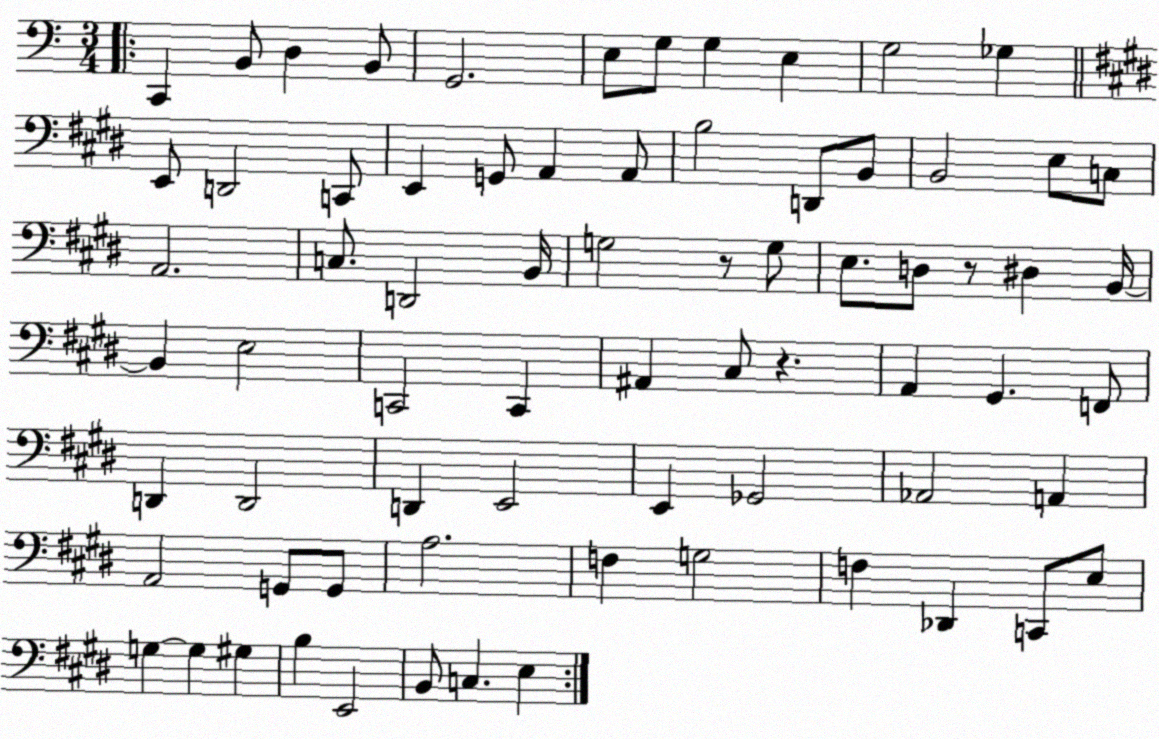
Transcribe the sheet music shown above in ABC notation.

X:1
T:
M:3/4
L:1/8
K:C clef=bass
|: C,,2 B,, D,2 B,, | G,,6 | E, G, G,2 E,2 | G,4 _G,2 ||
K:E clef=bass
E,, =D,,4 =C,, | E,,2 =G,, A,,2 A,, | B,4 =D,, B,, | B,,4 E, =C, |
A,,6 | =C,3/2 =D,,4 B,,/2 | =G,4 z =G, | E,3/2 =D, z ^D,2 B,,/2- |
B,,2 E,4 | =C,,4 =C,,2 | ^A,,2 C, z3 | A,,2 G,,3 =F,, |
=D,,2 =D,,4 | =D,,2 E,,4 | E,,2 _G,,4 | _A,,4 =A,,2 |
A,,4 =G,, =G,, | A,6 | =F,2 =G,4 | =F,2 _D,,2 =C,, E, |
=G,2- =G,2 ^G,2 | B,2 E,,4 | B,, =C,3 E,2 :|